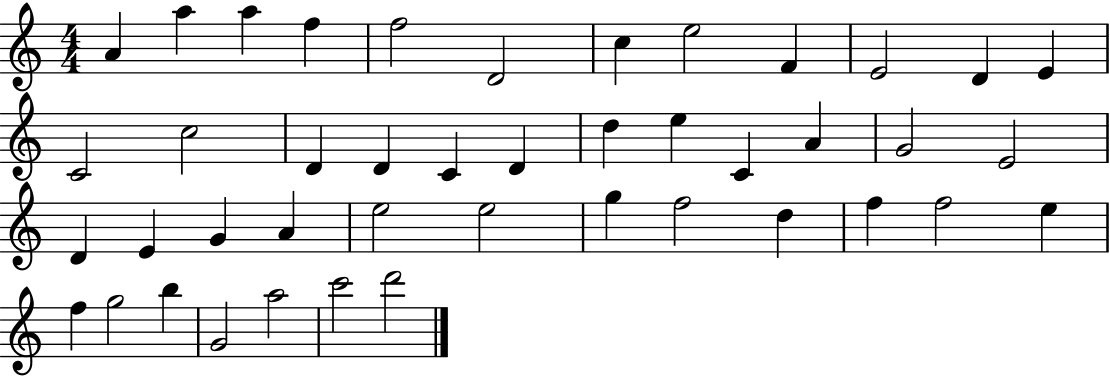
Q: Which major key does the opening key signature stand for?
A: C major